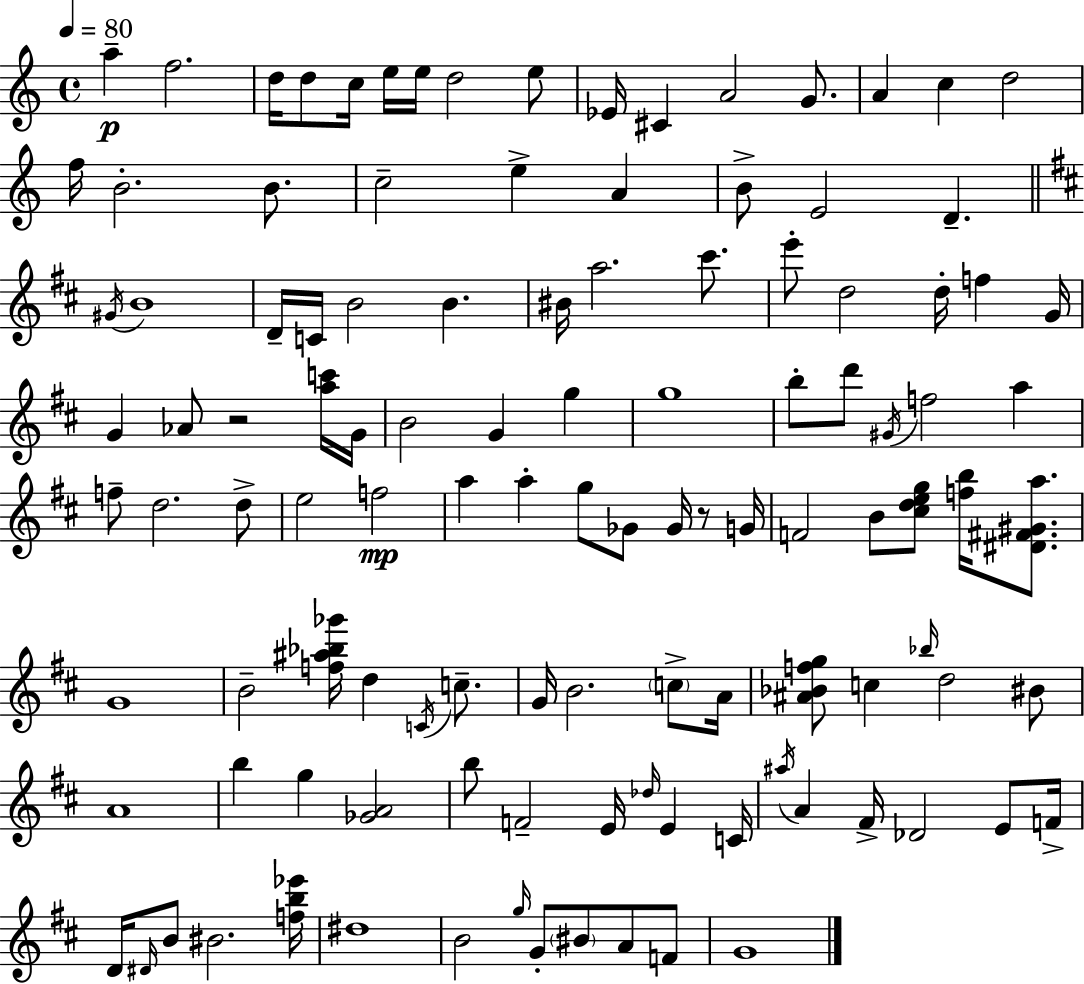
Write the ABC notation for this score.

X:1
T:
M:C
L:1/8
Q:1/4=80
K:C
!p!!tenuto!a2 f6 | d/2 d c/2 e/2 e/2 d4 e | _E/2 ^C2 A4 G3/2 | A2 c2 d4 |
f/2 .B6 B3/2 | !tenuto!c4 !accent!e2 A2 | !accent!B E4 !tenuto!D3 ||
K:D
{/^G/2} B8 | !tenuto!D/2 =C/2 B4 B3 | ^B/2 a6 c'3/2 | .e' d4 .d/2 =f2 G/2 |
G2 _A z4 [=a=c']/2 G/2 | B4 G2 g2 | g8 | .b d' {/^G/2} =f4 a2 |
!tenuto!=f d6 !accent!d | e4 !mp!=f4 | a2 .a2 g _G _G/2 z =G/2 | =F4 B [cdeg] [=fb]/2 [^D^F^Ga]3/2 |
G8 | !tenuto!B4 [=f^a_b_g']/2 d2 {/=C/2} !tenuto!=c3/2 | G/2 B6 !accent!=c A/2 | [^A_B=fg] =c2 {_b/2} d4 ^B |
A8 | b2 g2 [_GA]4 | b !tenuto!=F4 E/2 {_d/2} E2 =C/2 | {/^a/2} =A2 !accent!F/2 _D4 E !accent!=F/2 |
D/2 {^D/2} B ^B6 [=f=b_e']/2 | ^d8 | B4 {g/2} .G ^B A =F | G8 |]